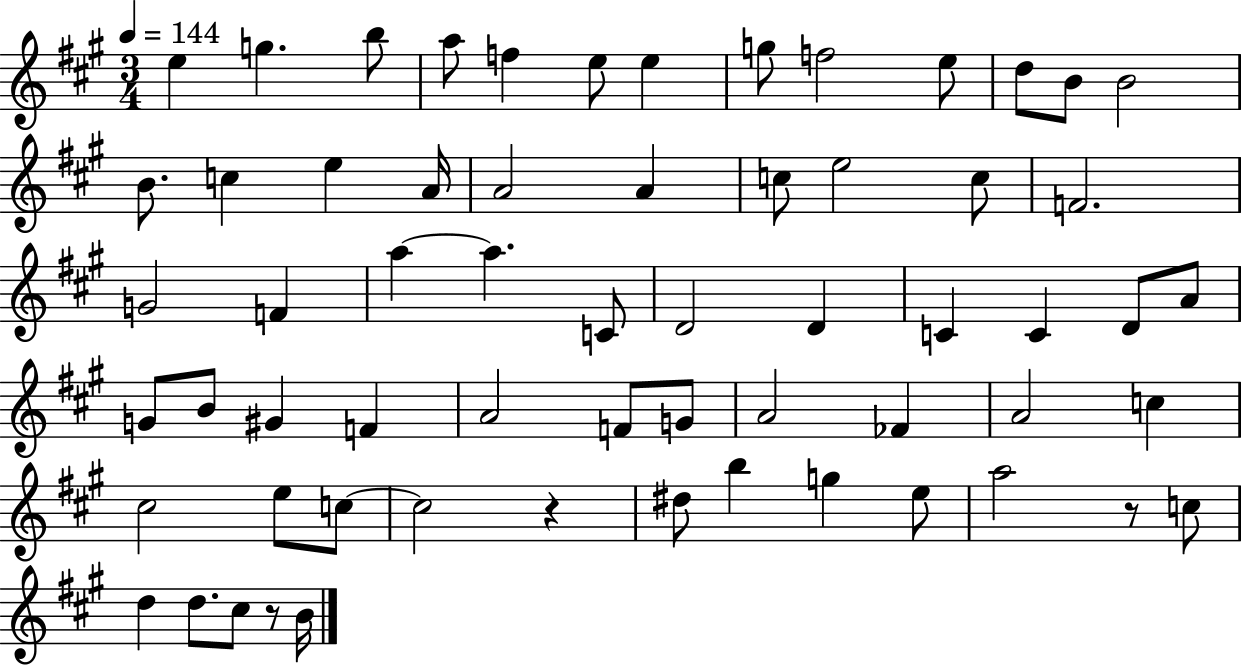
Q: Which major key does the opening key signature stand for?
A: A major